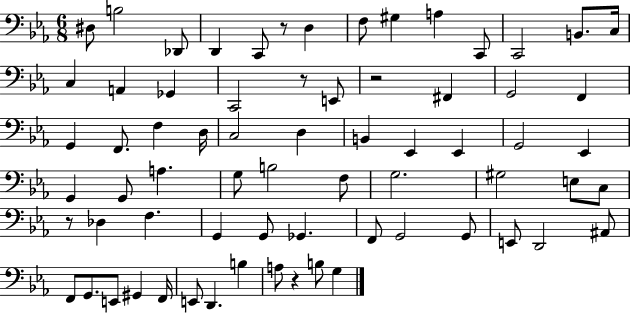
{
  \clef bass
  \numericTimeSignature
  \time 6/8
  \key ees \major
  dis8 b2 des,8 | d,4 c,8 r8 d4 | f8 gis4 a4 c,8 | c,2 b,8. c16 | \break c4 a,4 ges,4 | c,2 r8 e,8 | r2 fis,4 | g,2 f,4 | \break g,4 f,8. f4 d16 | c2 d4 | b,4 ees,4 ees,4 | g,2 ees,4 | \break g,4 g,8 a4. | g8 b2 f8 | g2. | gis2 e8 c8 | \break r8 des4 f4. | g,4 g,8 ges,4. | f,8 g,2 g,8 | e,8 d,2 ais,8 | \break f,8 g,8. e,8 gis,4 f,16 | e,8 d,4. b4 | a8 r4 b8 g4 | \bar "|."
}